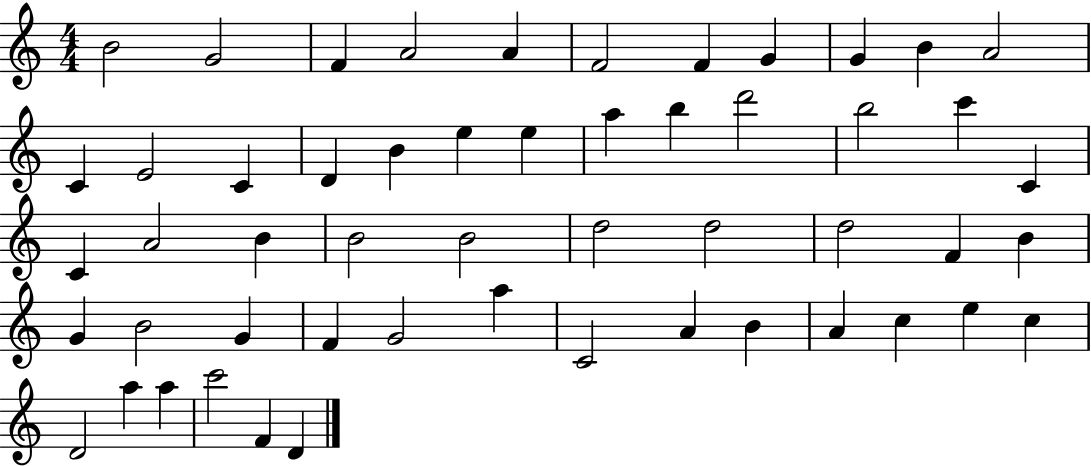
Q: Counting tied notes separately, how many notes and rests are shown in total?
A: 53